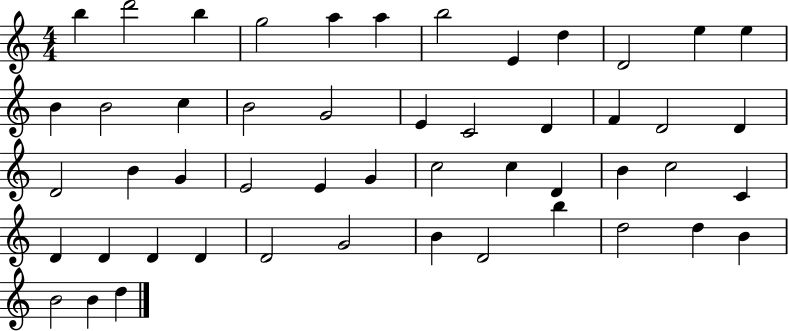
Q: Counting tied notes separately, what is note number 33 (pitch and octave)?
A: B4